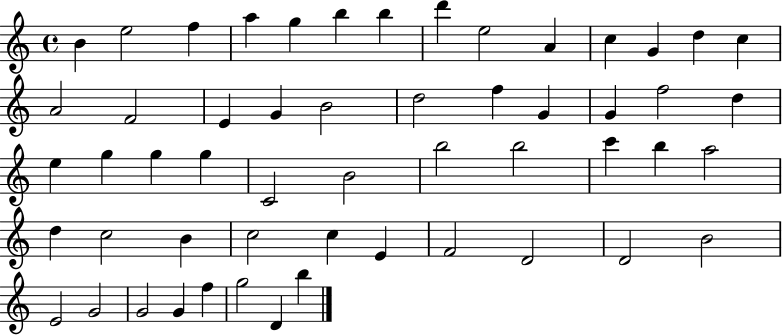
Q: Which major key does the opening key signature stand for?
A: C major